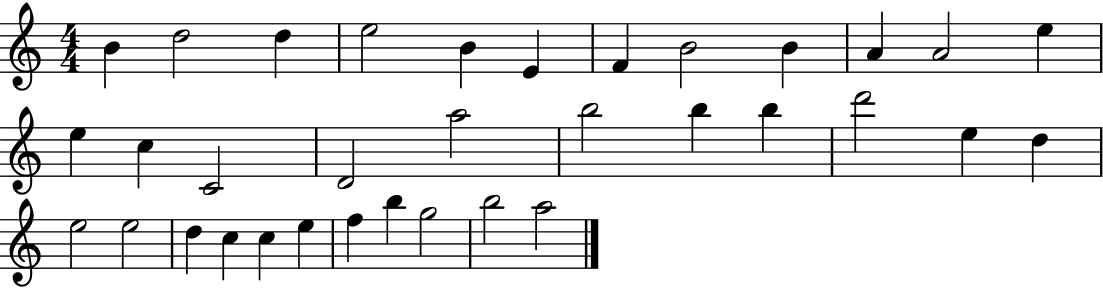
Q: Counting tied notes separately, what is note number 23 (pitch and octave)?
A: D5